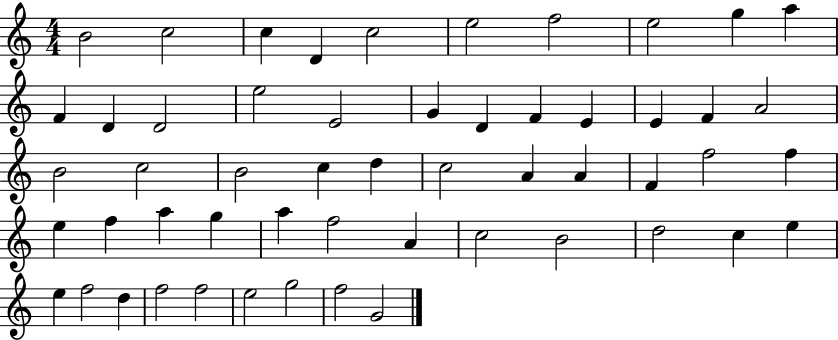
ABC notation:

X:1
T:
M:4/4
L:1/8
K:C
B4 c4 | c2 D2 c4 | e4 f4 | e4 g2 a2 |
F2 D2 D4 | e4 E4 | G2 D2 F2 E2 | E2 F2 A4 |
B4 c4 | B4 c2 d2 | c4 A2 A2 | F2 f4 f2 |
e2 f2 a2 g2 | a2 f4 A2 | c4 B4 | d4 c2 e2 |
e2 f4 d2 | f4 f4 | e4 g4 | f4 G4 |]